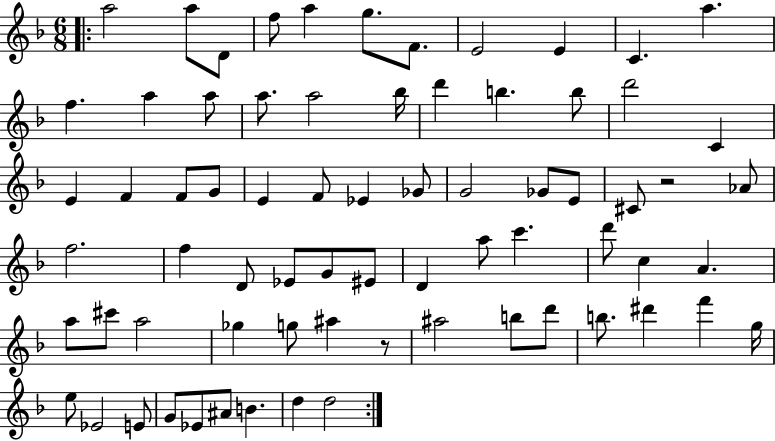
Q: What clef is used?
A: treble